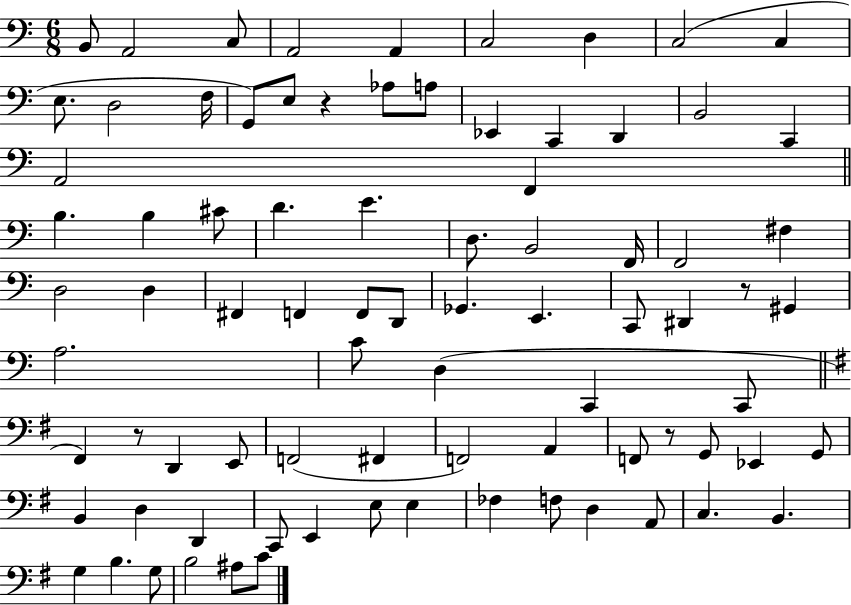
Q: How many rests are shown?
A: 4